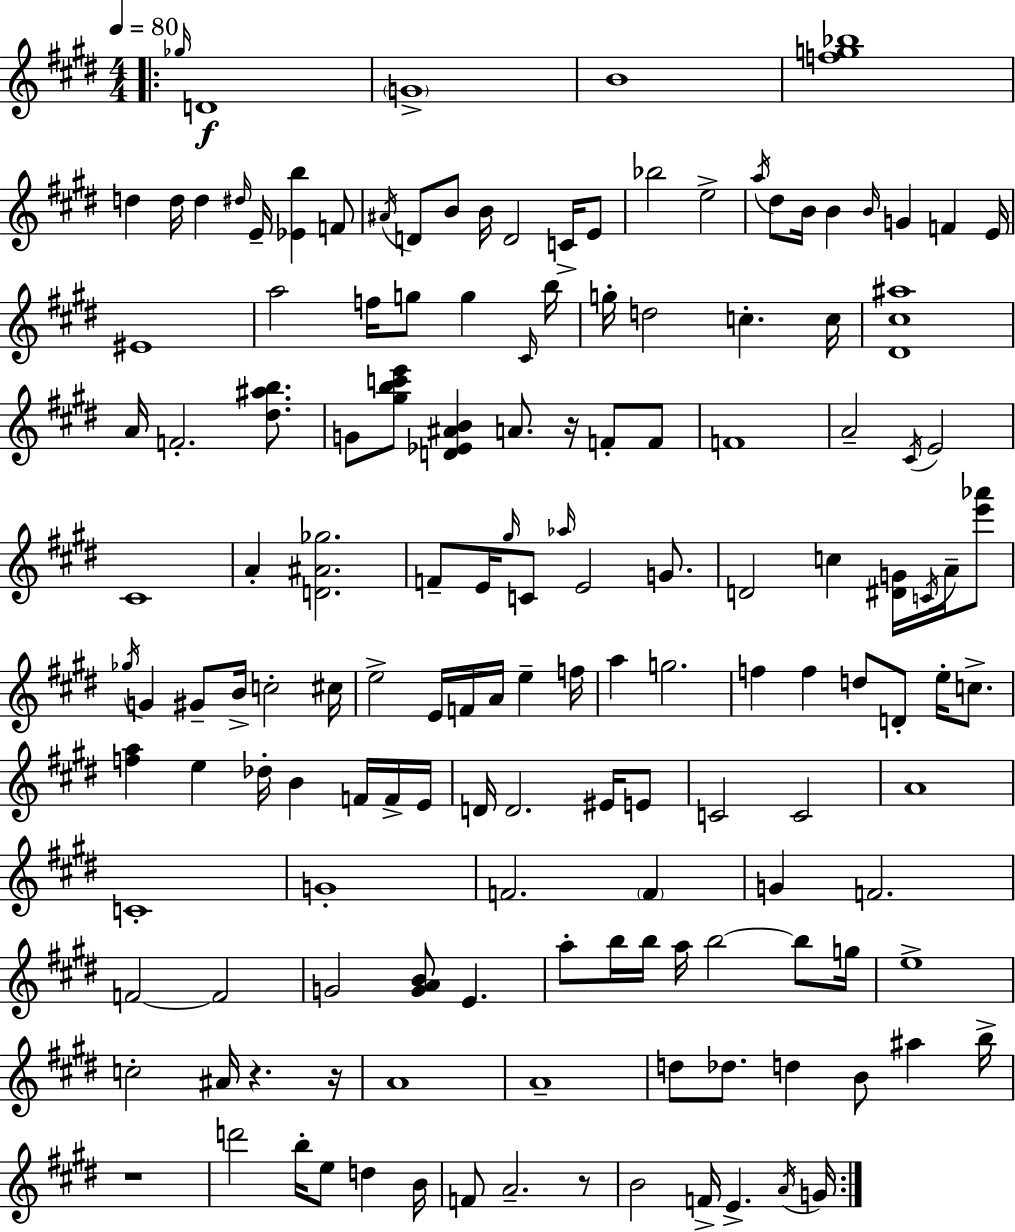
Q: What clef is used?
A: treble